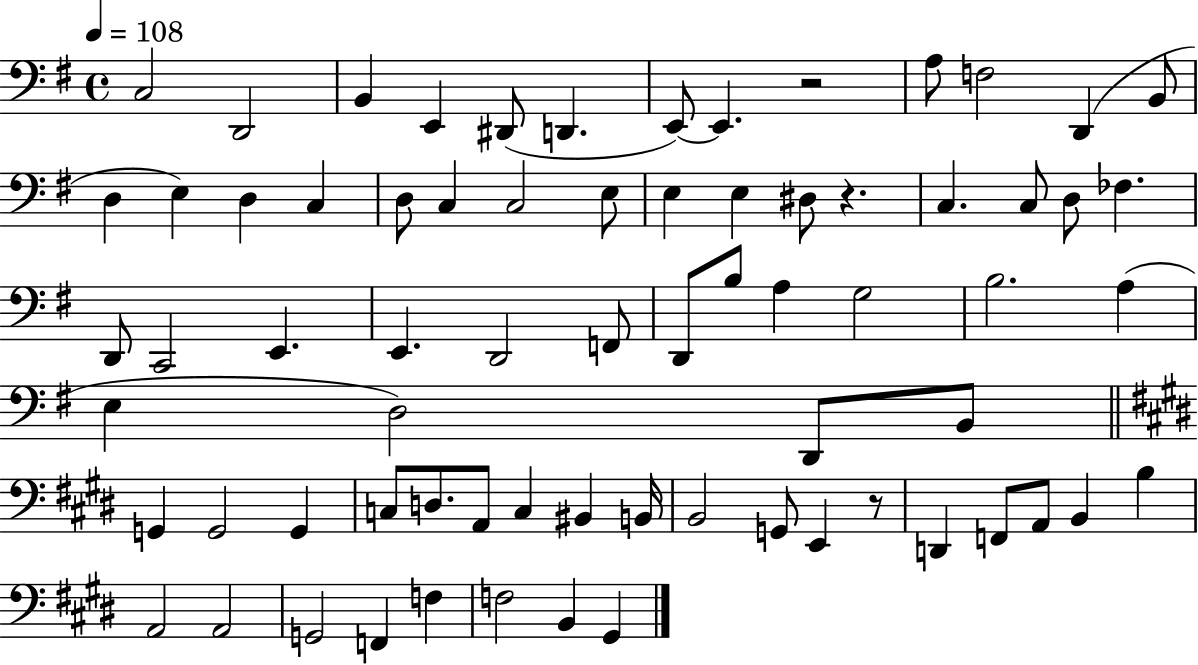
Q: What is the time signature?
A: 4/4